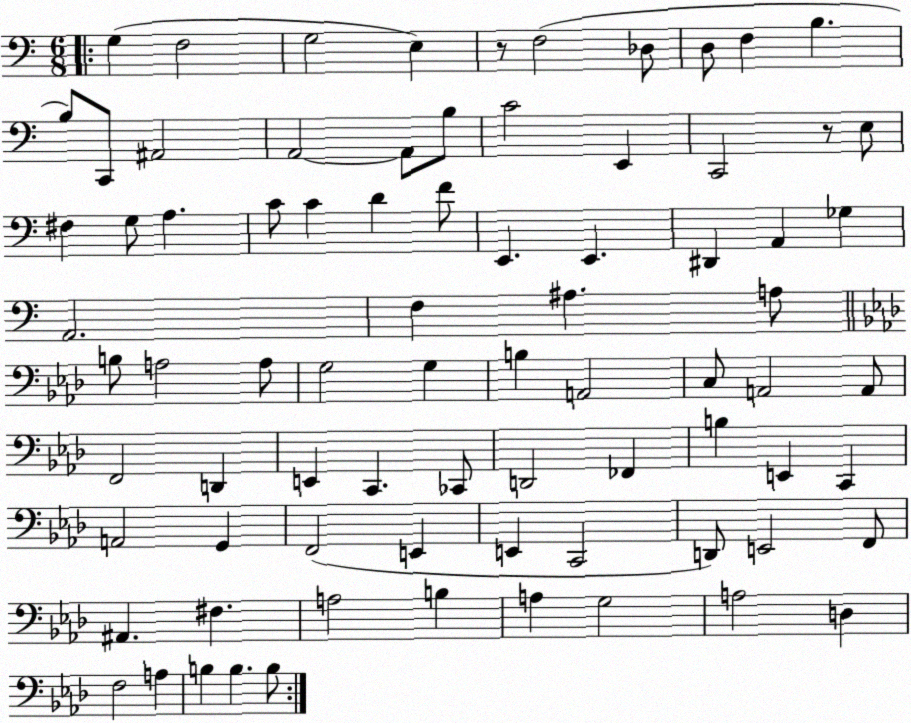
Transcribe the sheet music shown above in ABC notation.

X:1
T:
M:6/8
L:1/8
K:C clef=bass
|: (G,2 F,4 | G,4 E,2) | z (F,4 _D, | D, F,2 B,3 |
B,) C,, ^A,,4 | A,,4- A,, B, | C4 E,,2 | C,,4 z E, |
^F,2 G, A,3 | C C2 D2 F | E,,3 E,,3 | ^D,,2 A,,2 _G,2 |
A,,6 | F,2 ^A,3 =A, ||
K:Fm clef=bass
=B, =A,4 =A, | G,4 G,2 | =B,2 =A,,4 | C, =A,,4 =A,, |
F,,4 =D,,2 | =E,,2 C,,3 _C,, | =D,,4 _F,,2 | =B,2 =E,,2 C,,2 |
=A,,4 G,,2 | (F,,4 =E,,2 | =E,,2 C,,4 | =D,,) =E,,4 F,, |
^A,,3 ^F,3 | =A,4 =B,2 | =A,2 G,4 | =A,4 =D,2 |
F,4 =A,2 | =B,2 =B,3 =B, :|